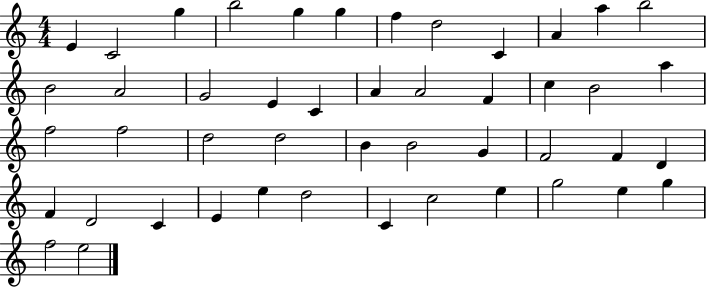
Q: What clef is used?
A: treble